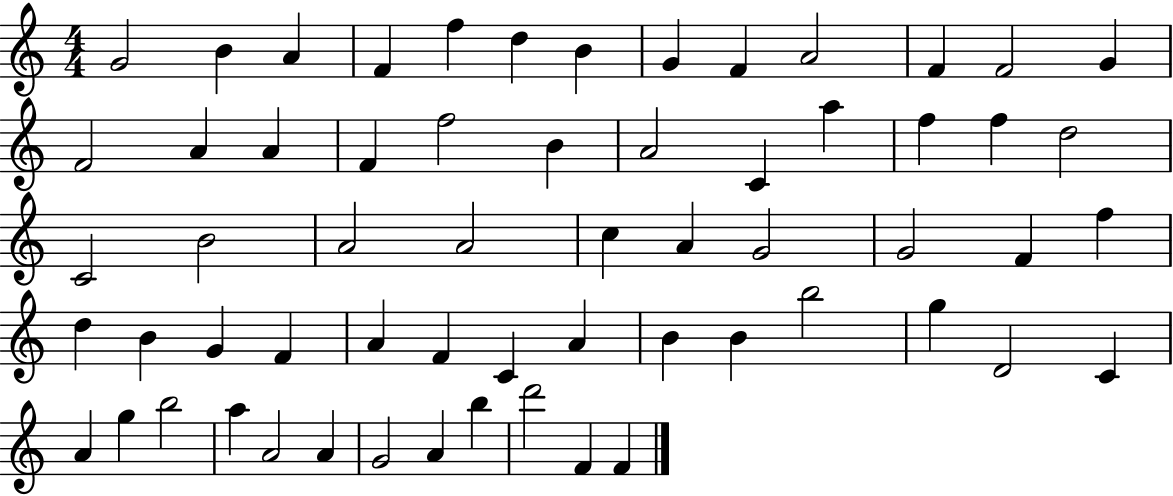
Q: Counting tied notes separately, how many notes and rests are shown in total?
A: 61